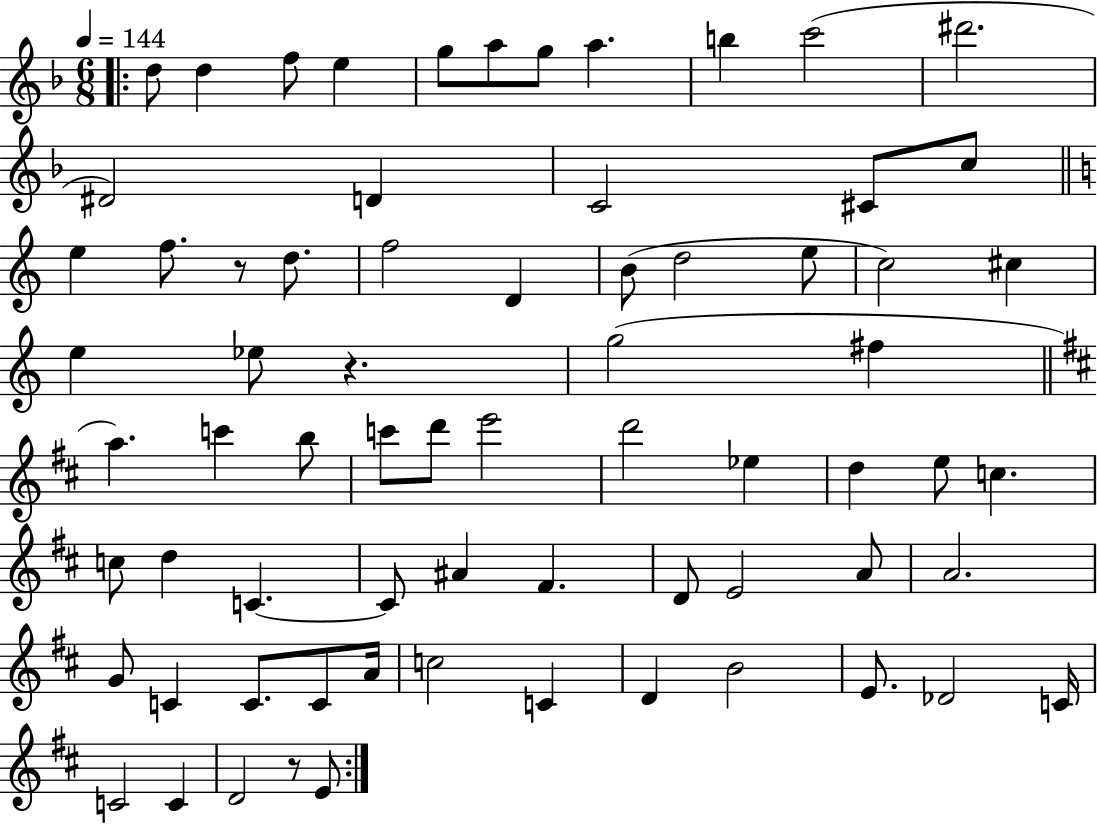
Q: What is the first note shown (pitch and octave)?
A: D5